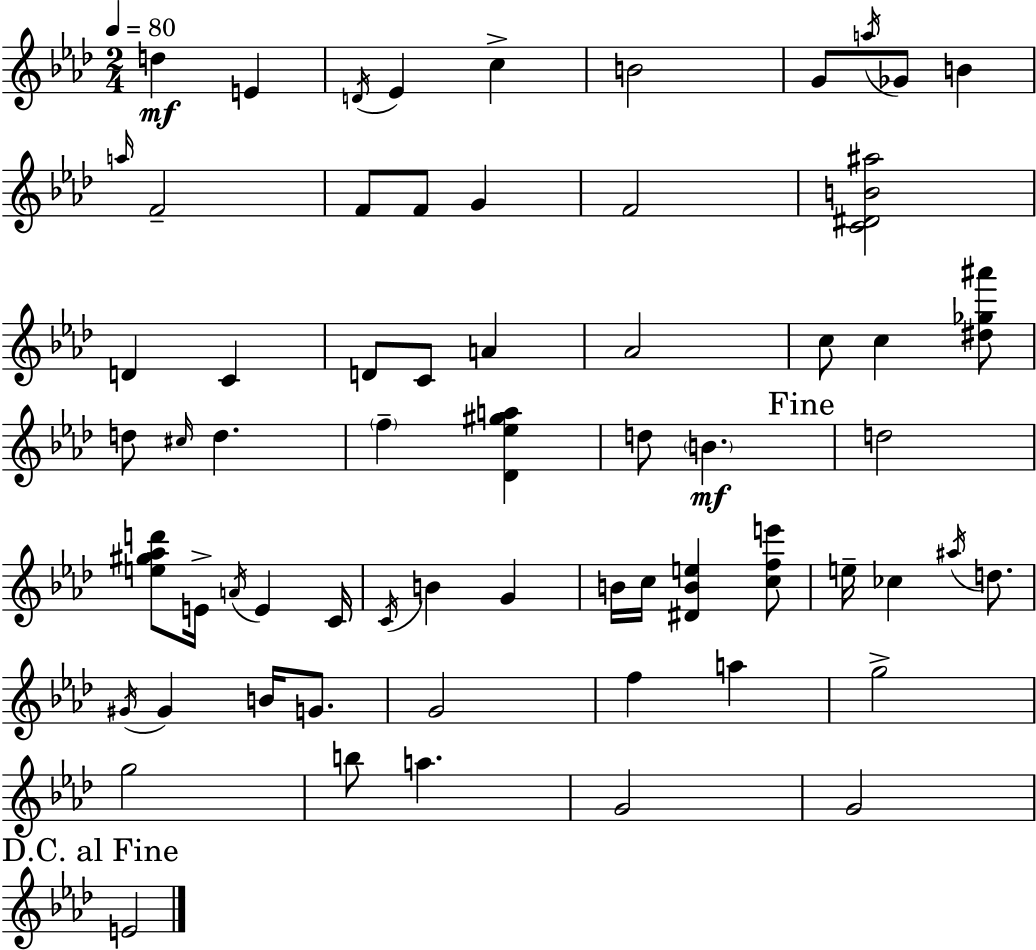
{
  \clef treble
  \numericTimeSignature
  \time 2/4
  \key aes \major
  \tempo 4 = 80
  d''4\mf e'4 | \acciaccatura { d'16 } ees'4 c''4-> | b'2 | g'8 \acciaccatura { a''16 } ges'8 b'4 | \break \grace { a''16 } f'2-- | f'8 f'8 g'4 | f'2 | <c' dis' b' ais''>2 | \break d'4 c'4 | d'8 c'8 a'4 | aes'2 | c''8 c''4 <dis'' ges'' ais'''>8 | \break d''8 \grace { cis''16 } d''4. | \parenthesize f''4-- <des' ees'' gis'' a''>4 | d''8 \parenthesize b'4.\mf | \once \override Score.RehearsalMark.break-visibility = #begin-of-line-invisible \once \override Score.RehearsalMark.self-alignment-X = #RIGHT \mark "Fine" d''2 | \break <e'' gis'' aes'' d'''>8 e'16-> \acciaccatura { a'16 } e'4 c'16 | \acciaccatura { c'16 } b'4 g'4 | b'16 c''16 <dis' b' e''>4 <c'' f'' e'''>8 | e''16-- ces''4 \acciaccatura { ais''16 } d''8. | \break \acciaccatura { gis'16 } gis'4 b'16 g'8. | g'2 | f''4 a''4 | g''2-> | \break g''2 | b''8 a''4. | g'2 | g'2 | \break e'2 | \once \override Score.RehearsalMark.break-visibility = #begin-of-line-invisible \once \override Score.RehearsalMark.self-alignment-X = #RIGHT \mark "D.C. al Fine" \bar "|."
}